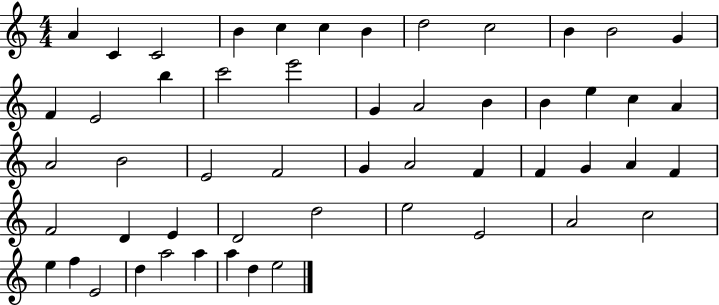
A4/q C4/q C4/h B4/q C5/q C5/q B4/q D5/h C5/h B4/q B4/h G4/q F4/q E4/h B5/q C6/h E6/h G4/q A4/h B4/q B4/q E5/q C5/q A4/q A4/h B4/h E4/h F4/h G4/q A4/h F4/q F4/q G4/q A4/q F4/q F4/h D4/q E4/q D4/h D5/h E5/h E4/h A4/h C5/h E5/q F5/q E4/h D5/q A5/h A5/q A5/q D5/q E5/h